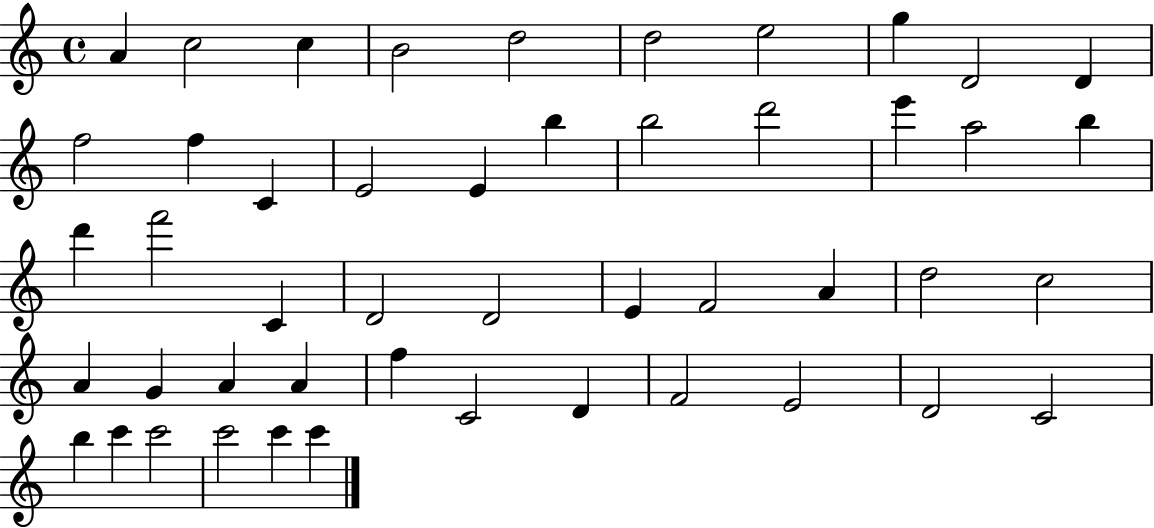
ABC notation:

X:1
T:
M:C
L:1/8
K:C
A2 c4 c2 | B4 d4 | d4 e4 | g2 D4 D2 |
f4 f2 C2 | E4 E2 b2 | b4 d'4 | e'2 a4 b2 |
d'2 f'4 C2 | D4 D4 | E2 F4 A2 | d4 c4 |
A2 G2 A2 A2 | f2 C4 D2 | F4 E4 | D4 C4 |
b2 c'2 c'4 | c'4 c'2 c'2 |]